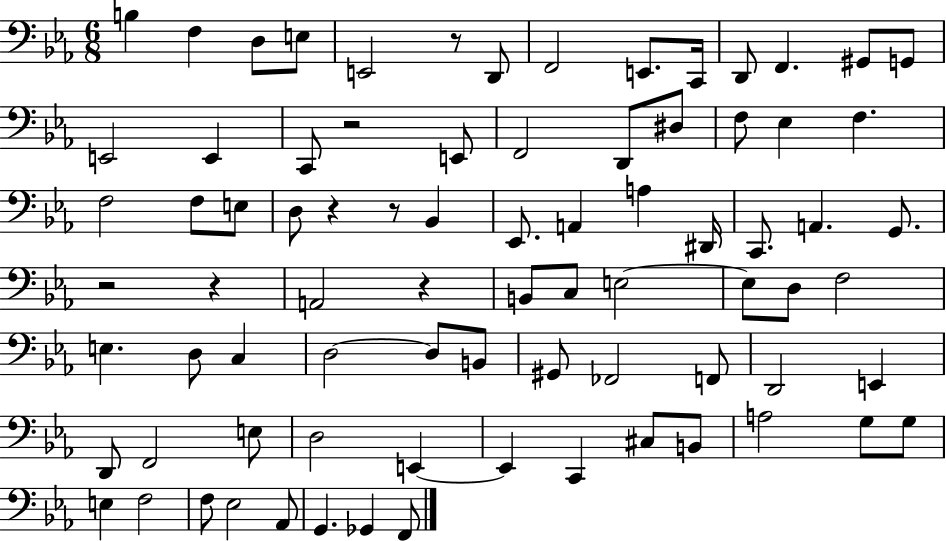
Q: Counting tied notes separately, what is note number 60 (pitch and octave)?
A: C2